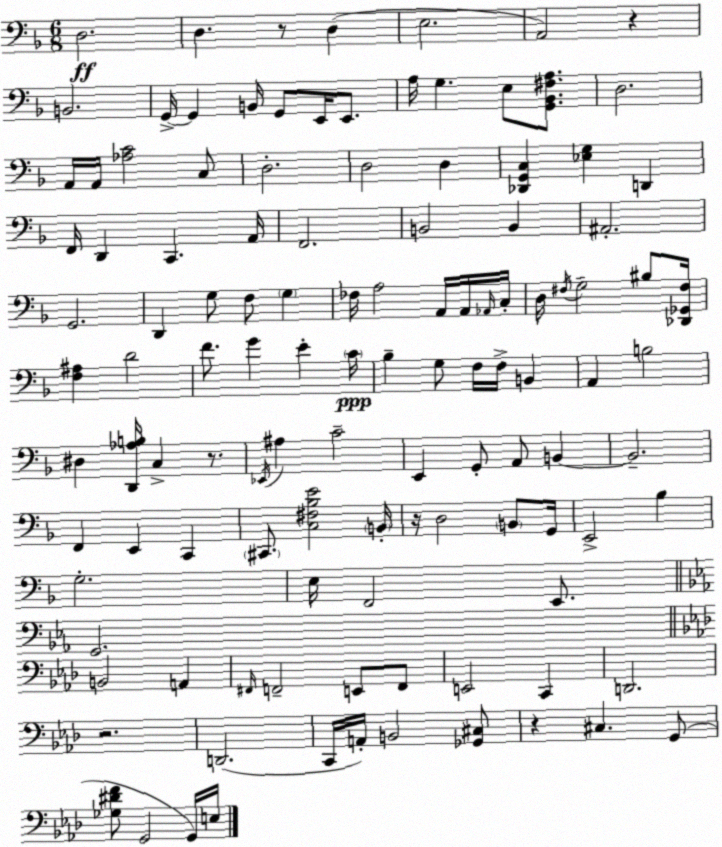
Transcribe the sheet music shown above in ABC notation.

X:1
T:
M:6/8
L:1/8
K:F clef=bass
!ff!D,6 | D,3 z (D,2 | E,6 | A,,4) z2 |
=B,,6 | !accent!G,,/2- G,,2 =B,,/2 G,, E,,/2 E,,3/2 | A,/2 G,3 E, [G,,B,,^F,A,]3/2 | D,6 |
A,,/2 A,,/2 [_A,C]4 C, | .D,6 | D,4 D,2 | [_D,,G,,C,]2 [_E,G,]2 =D,,2 |
F,,/2 D,,2 C,,3 A,,/2 | F,,6 | =B,,4 =B,,2 | .^A,,6 |
G,,6 | D,,2 G, F, G,2 | _F,/2 A,4 A,,/2 A,,/2 {_A,,/2} .C,/2 | D,/2 {/^F,/2} !tenuto!G,4 ^B, [_D,,_G,,^F,]/2 |
[F,^A,]2 D4 | F3/2 G2 .E2 !ppp!C/2 | !tenuto!B,2 G, F,/2 !accent!F,/2 =B,,2 | A,,2 =B,4 |
^D,2 [=D,,_A,=B,]/2 !accent!C,2 z3/2 | {/_E,,/2} ^A,2 !tenuto!C4 | E,,2 .G,, A,, =B,,2- | !tenuto!=B,,6 |
F,,2 E,,2 C,,2 | ^C,,3/2 [=C,^F,B,E]4 .=B,,/2 | z/2 D,4 =B,, G,,/2 | !accent!E,,4 B,2 |
.G,6 | E,/2 F,,4 E,,3/2 ||
K:Cm clef=bass
G,,6 ||
K:Fm clef=bass
=B,,4 =A,,2 | {^F,,/2} !tenuto!=F,,4 =E,, =F,, | =E,,4 C,,2 | =D,,6 |
z6 | (=D,,6 | C,,/2 .=A,,/2) =B,,4 [_G,,^C,] | z2 ^C,3 (G,, |
[_G,^DF] =G,,4 =G,,/2) =E,/2 |]